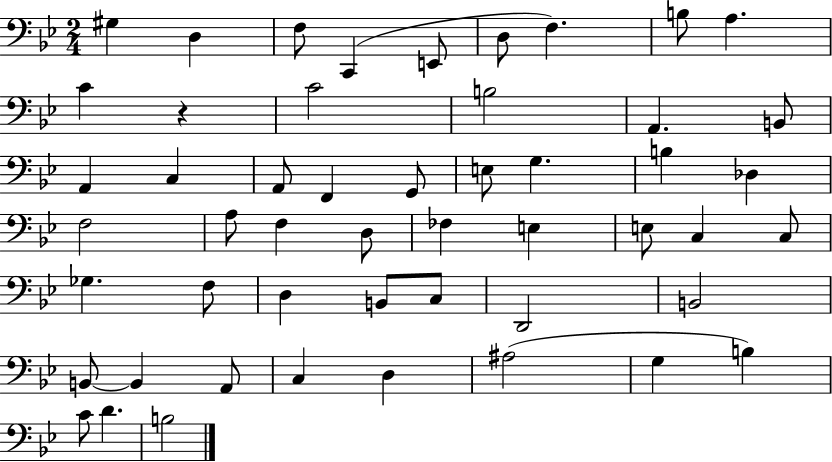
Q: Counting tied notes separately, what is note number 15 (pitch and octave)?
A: A2